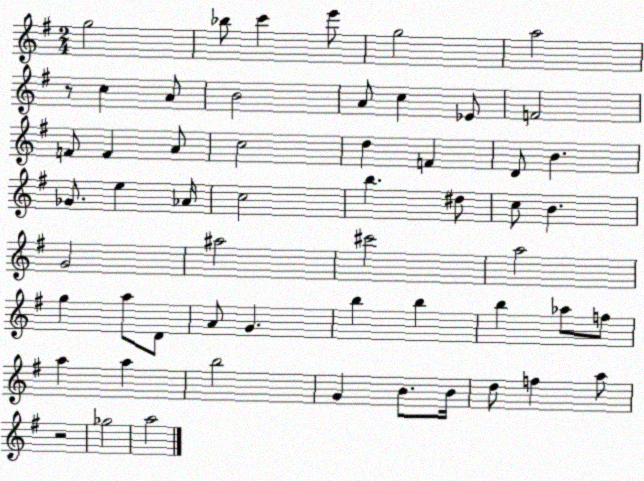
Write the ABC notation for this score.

X:1
T:
M:2/4
L:1/8
K:G
g4 | _b c'2 e' | g4 | a4 |
z c2 A | B4 | A c2 _E | =F4 |
=F =F2 A | c4 | d2 =F2 | D B3 |
_G3/2 e2 _A/2 | c4 | b3 ^d | c B3 |
G4 | ^a4 | ^c'4 | a4 |
g2 a D | A G3 | b2 b2 | b2 _a =f |
a2 a2 | b4 | G2 B3/2 B/2 | d =f2 a |
z4 | _g4 | a4 |]